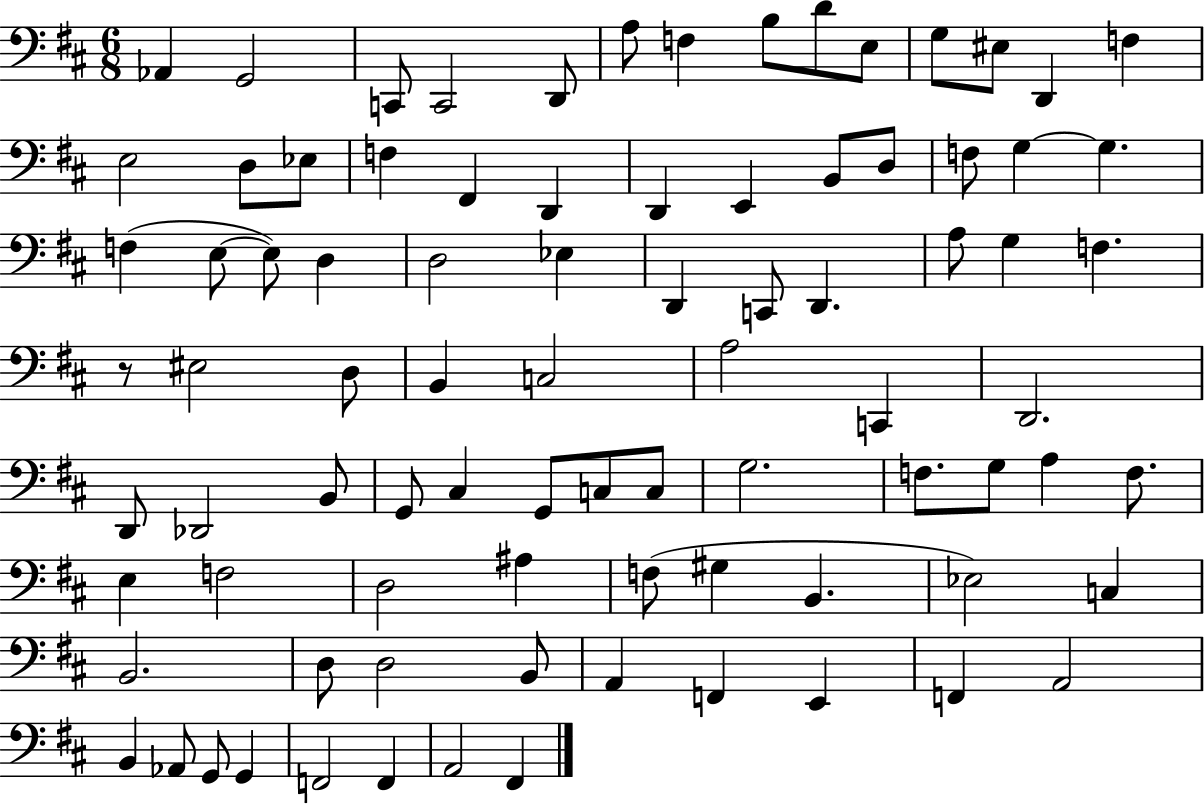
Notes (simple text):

Ab2/q G2/h C2/e C2/h D2/e A3/e F3/q B3/e D4/e E3/e G3/e E#3/e D2/q F3/q E3/h D3/e Eb3/e F3/q F#2/q D2/q D2/q E2/q B2/e D3/e F3/e G3/q G3/q. F3/q E3/e E3/e D3/q D3/h Eb3/q D2/q C2/e D2/q. A3/e G3/q F3/q. R/e E#3/h D3/e B2/q C3/h A3/h C2/q D2/h. D2/e Db2/h B2/e G2/e C#3/q G2/e C3/e C3/e G3/h. F3/e. G3/e A3/q F3/e. E3/q F3/h D3/h A#3/q F3/e G#3/q B2/q. Eb3/h C3/q B2/h. D3/e D3/h B2/e A2/q F2/q E2/q F2/q A2/h B2/q Ab2/e G2/e G2/q F2/h F2/q A2/h F#2/q